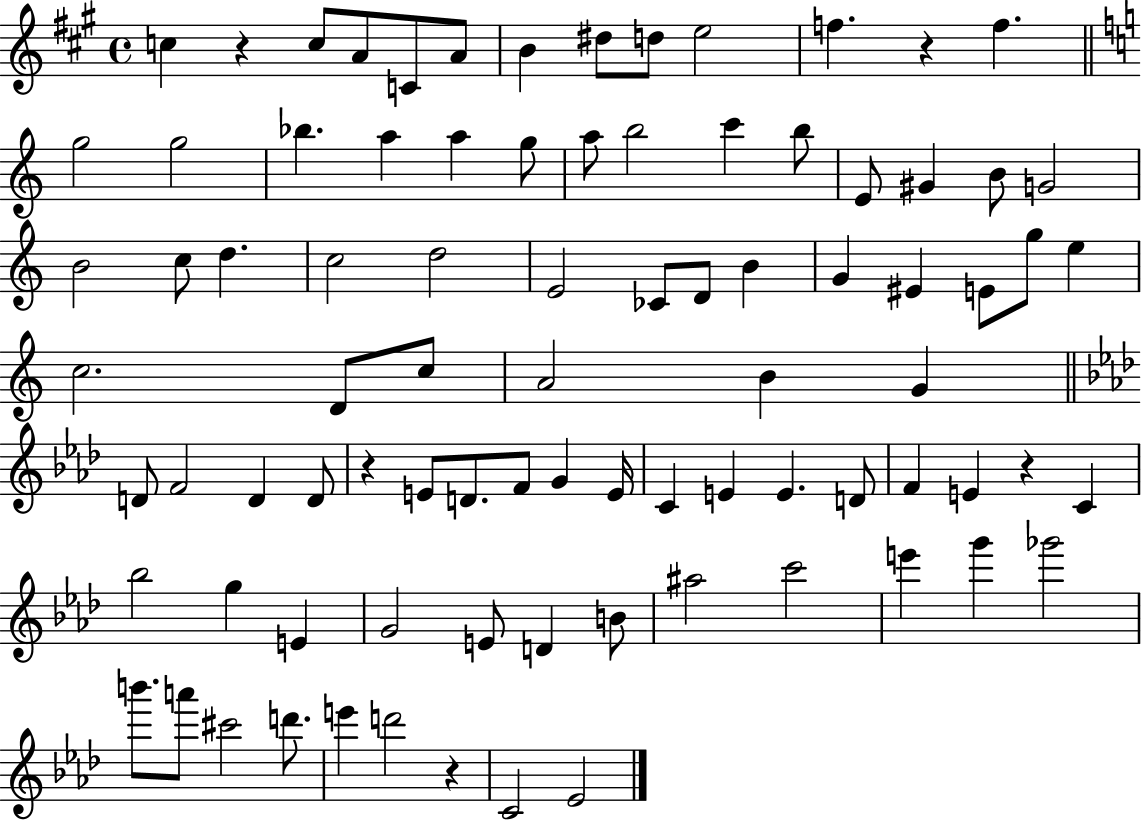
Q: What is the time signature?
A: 4/4